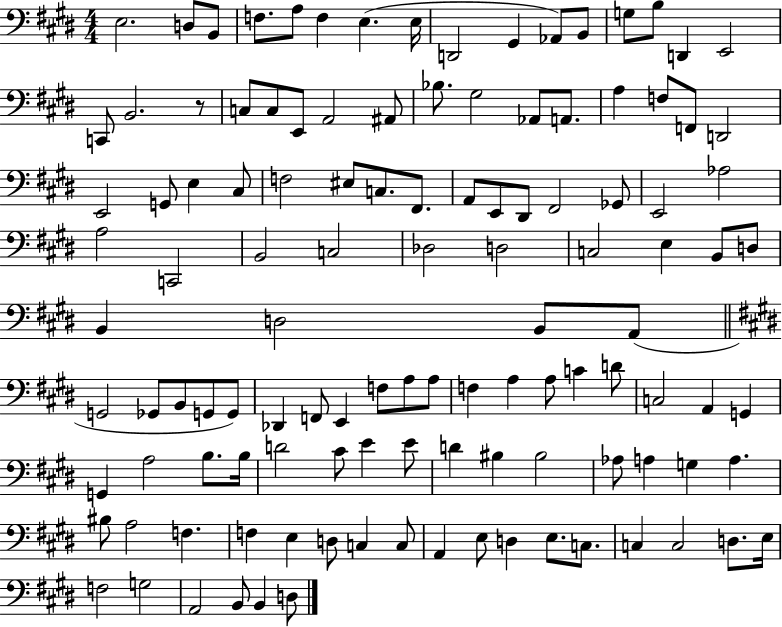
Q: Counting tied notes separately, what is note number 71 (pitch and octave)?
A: A3